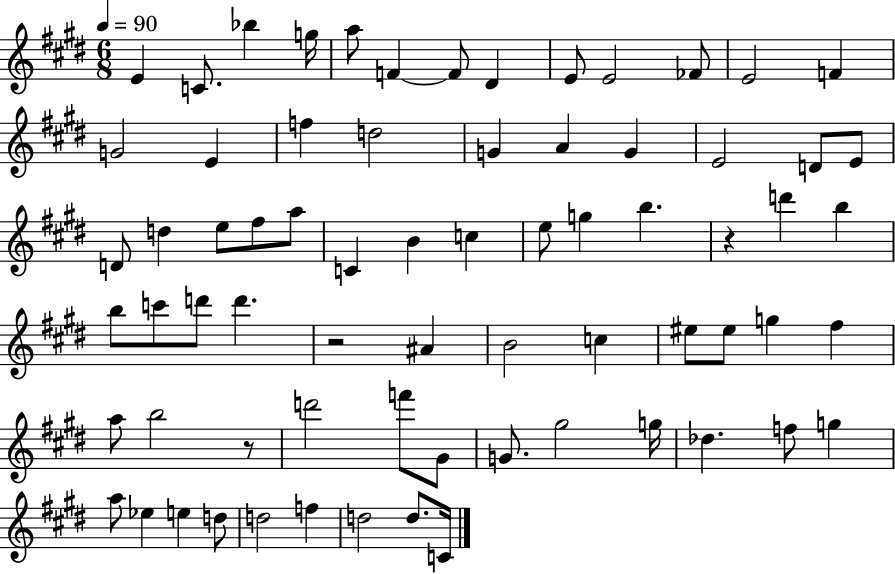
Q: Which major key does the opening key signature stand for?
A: E major